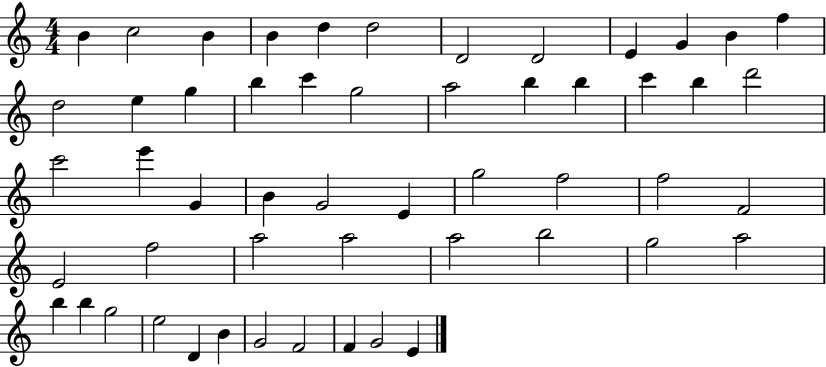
{
  \clef treble
  \numericTimeSignature
  \time 4/4
  \key c \major
  b'4 c''2 b'4 | b'4 d''4 d''2 | d'2 d'2 | e'4 g'4 b'4 f''4 | \break d''2 e''4 g''4 | b''4 c'''4 g''2 | a''2 b''4 b''4 | c'''4 b''4 d'''2 | \break c'''2 e'''4 g'4 | b'4 g'2 e'4 | g''2 f''2 | f''2 f'2 | \break e'2 f''2 | a''2 a''2 | a''2 b''2 | g''2 a''2 | \break b''4 b''4 g''2 | e''2 d'4 b'4 | g'2 f'2 | f'4 g'2 e'4 | \break \bar "|."
}